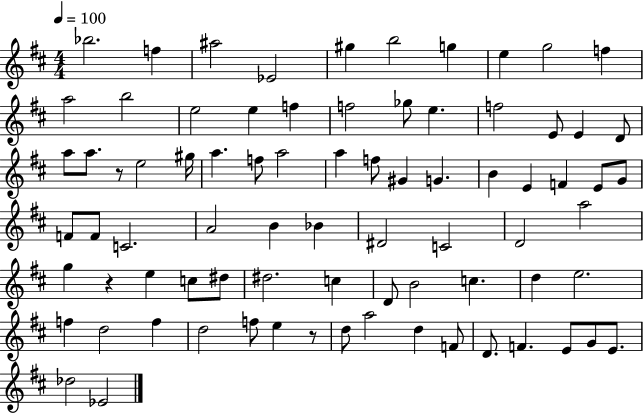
Bb5/h. F5/q A#5/h Eb4/h G#5/q B5/h G5/q E5/q G5/h F5/q A5/h B5/h E5/h E5/q F5/q F5/h Gb5/e E5/q. F5/h E4/e E4/q D4/e A5/e A5/e. R/e E5/h G#5/s A5/q. F5/e A5/h A5/q F5/e G#4/q G4/q. B4/q E4/q F4/q E4/e G4/e F4/e F4/e C4/h. A4/h B4/q Bb4/q D#4/h C4/h D4/h A5/h G5/q R/q E5/q C5/e D#5/e D#5/h. C5/q D4/e B4/h C5/q. D5/q E5/h. F5/q D5/h F5/q D5/h F5/e E5/q R/e D5/e A5/h D5/q F4/e D4/e. F4/q. E4/e G4/e E4/e. Db5/h Eb4/h